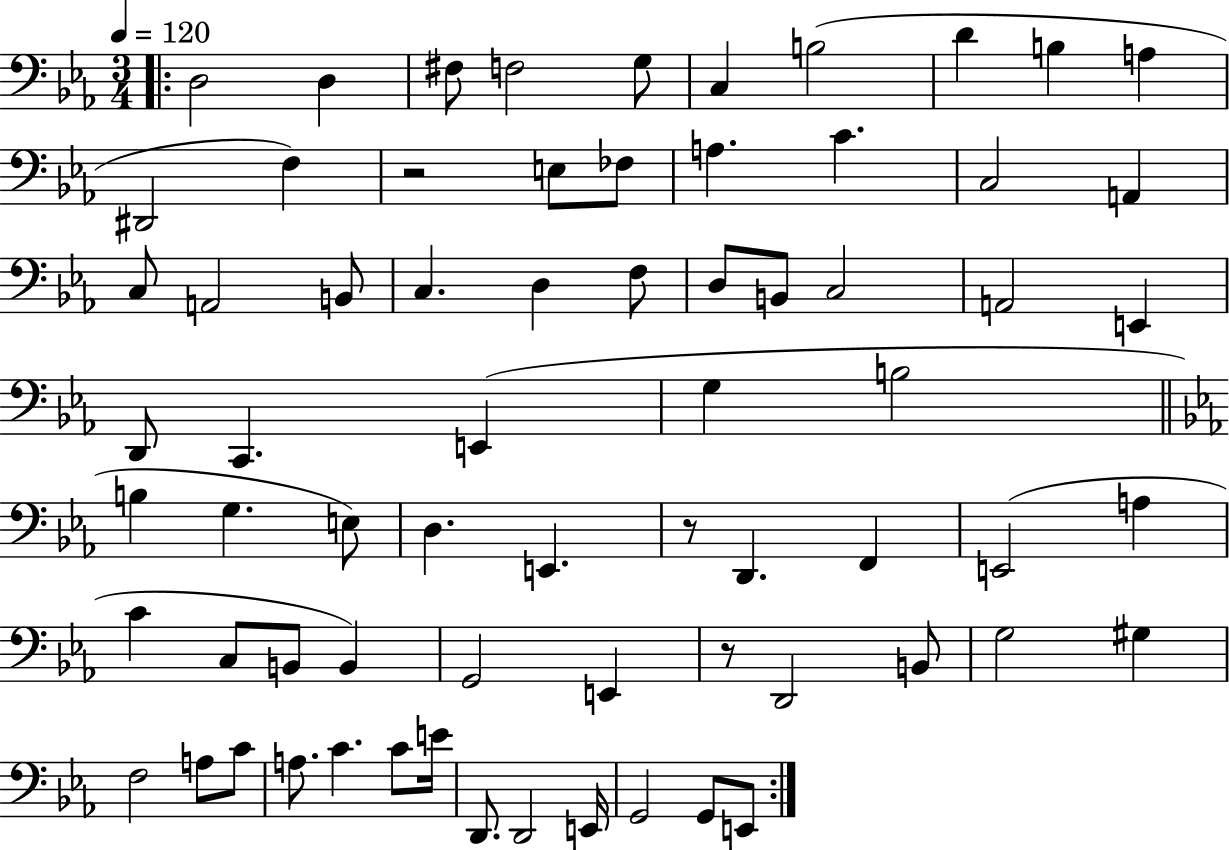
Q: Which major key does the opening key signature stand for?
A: Eb major